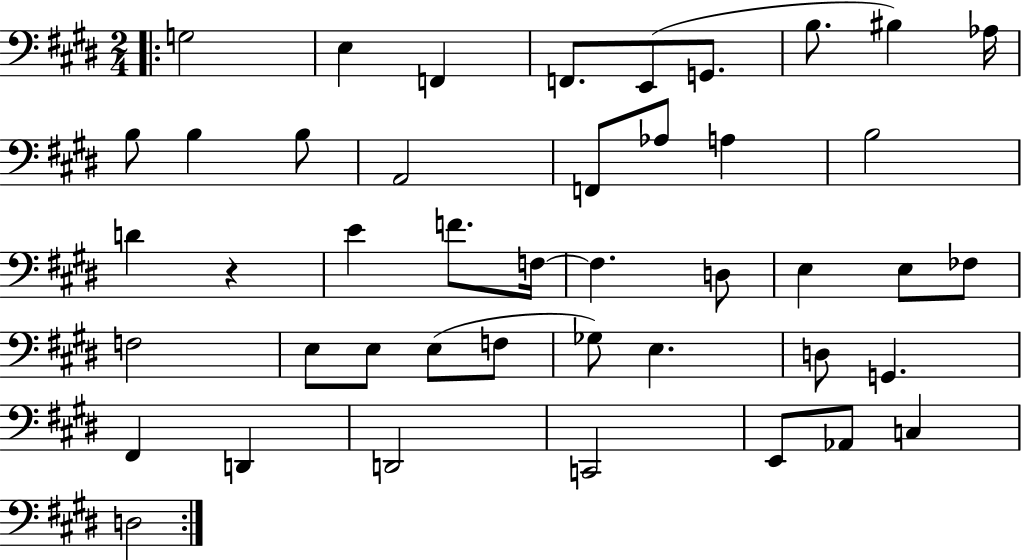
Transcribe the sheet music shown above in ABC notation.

X:1
T:
M:2/4
L:1/8
K:E clef=bass
|: =G,4 | E,2 =F,,2 | =F,,3/2 (E,, =G,,3/2 | B,3/2 ^B,2) _A,/2 |
B, B,2 B, | A,,4 | =F,, _A, =A,2 | B,4 |
=D2 z2 | E2 =F3/2 =F,/2- | =F,3 =D, | E,2 E, _F, |
=F,4 | E, E, (E, =F, | _G,) E,3 | =D, =G,,3 |
F,,2 =D,,2 | =D,,4 | =C,,4 | E,, _A,, =C,2 |
=D,4 :|